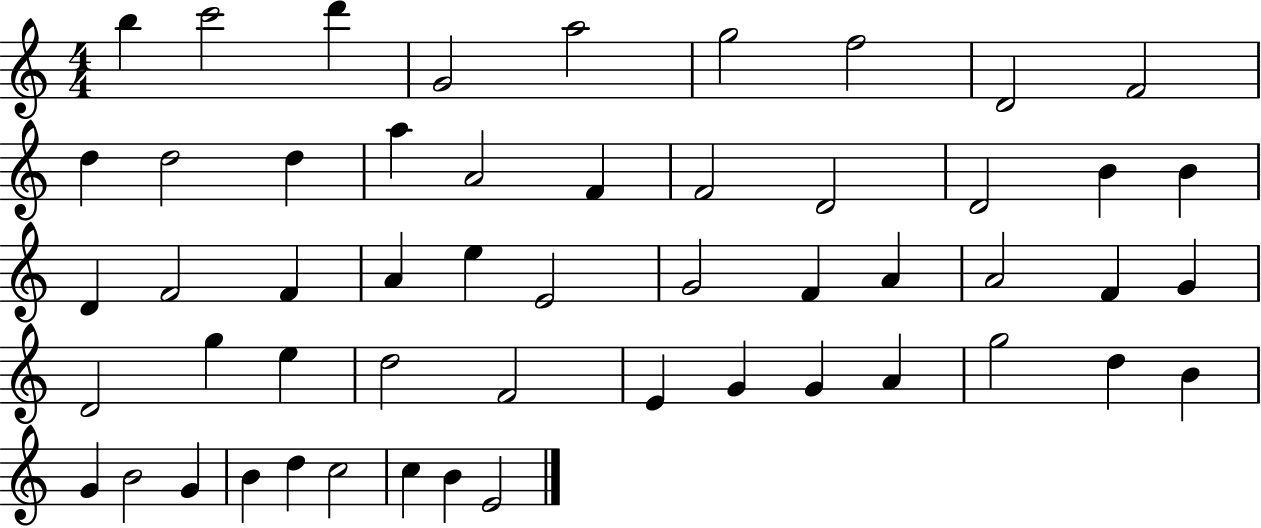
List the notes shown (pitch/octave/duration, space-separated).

B5/q C6/h D6/q G4/h A5/h G5/h F5/h D4/h F4/h D5/q D5/h D5/q A5/q A4/h F4/q F4/h D4/h D4/h B4/q B4/q D4/q F4/h F4/q A4/q E5/q E4/h G4/h F4/q A4/q A4/h F4/q G4/q D4/h G5/q E5/q D5/h F4/h E4/q G4/q G4/q A4/q G5/h D5/q B4/q G4/q B4/h G4/q B4/q D5/q C5/h C5/q B4/q E4/h